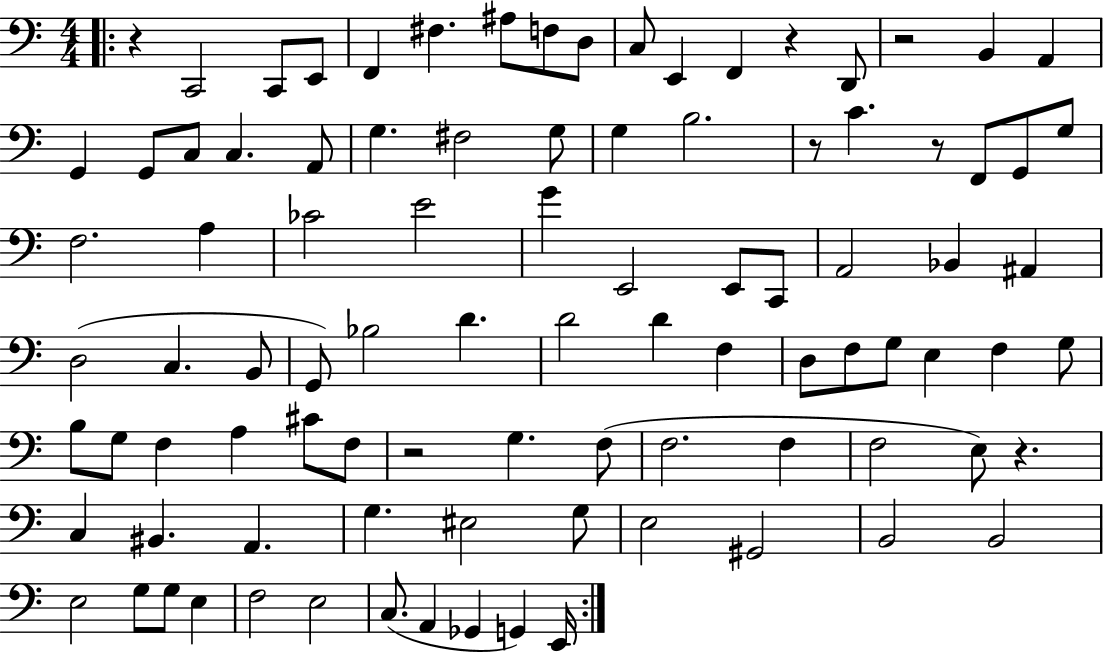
R/q C2/h C2/e E2/e F2/q F#3/q. A#3/e F3/e D3/e C3/e E2/q F2/q R/q D2/e R/h B2/q A2/q G2/q G2/e C3/e C3/q. A2/e G3/q. F#3/h G3/e G3/q B3/h. R/e C4/q. R/e F2/e G2/e G3/e F3/h. A3/q Cb4/h E4/h G4/q E2/h E2/e C2/e A2/h Bb2/q A#2/q D3/h C3/q. B2/e G2/e Bb3/h D4/q. D4/h D4/q F3/q D3/e F3/e G3/e E3/q F3/q G3/e B3/e G3/e F3/q A3/q C#4/e F3/e R/h G3/q. F3/e F3/h. F3/q F3/h E3/e R/q. C3/q B#2/q. A2/q. G3/q. E#3/h G3/e E3/h G#2/h B2/h B2/h E3/h G3/e G3/e E3/q F3/h E3/h C3/e. A2/q Gb2/q G2/q E2/s